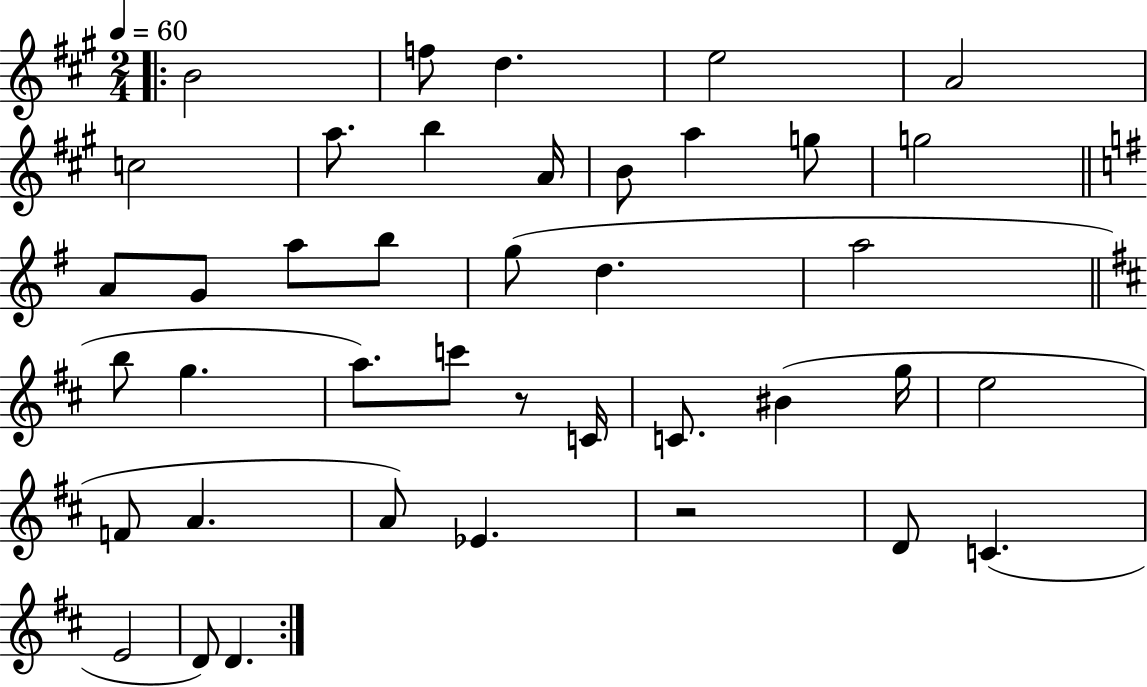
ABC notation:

X:1
T:
M:2/4
L:1/8
Q:1/4=60
K:A
|: B4 | =f d3 | e4 | A4 |
=c4 | a3/2 b2 A/2 | B a2 =g | =g4 ||
K:Em
A G a b | (g d3 | a4 ||
K:D
b g3 | a3/2) =c' z =C/2 | =C3/2 (^B2 g/2 | e4 |
=F A3 | A) _E3 | z4 | D (=C3 |
E4 | D) D3 :|